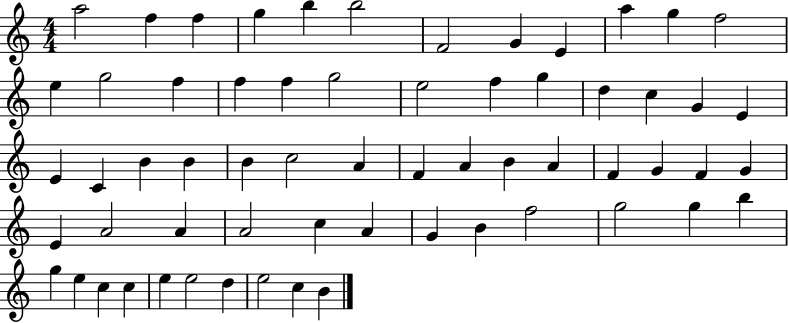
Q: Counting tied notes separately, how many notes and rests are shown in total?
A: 62